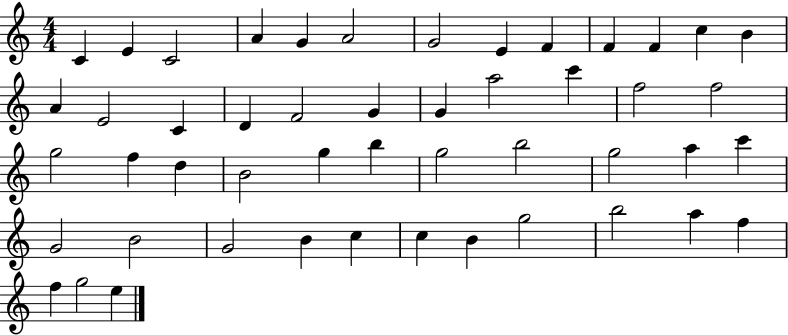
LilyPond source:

{
  \clef treble
  \numericTimeSignature
  \time 4/4
  \key c \major
  c'4 e'4 c'2 | a'4 g'4 a'2 | g'2 e'4 f'4 | f'4 f'4 c''4 b'4 | \break a'4 e'2 c'4 | d'4 f'2 g'4 | g'4 a''2 c'''4 | f''2 f''2 | \break g''2 f''4 d''4 | b'2 g''4 b''4 | g''2 b''2 | g''2 a''4 c'''4 | \break g'2 b'2 | g'2 b'4 c''4 | c''4 b'4 g''2 | b''2 a''4 f''4 | \break f''4 g''2 e''4 | \bar "|."
}